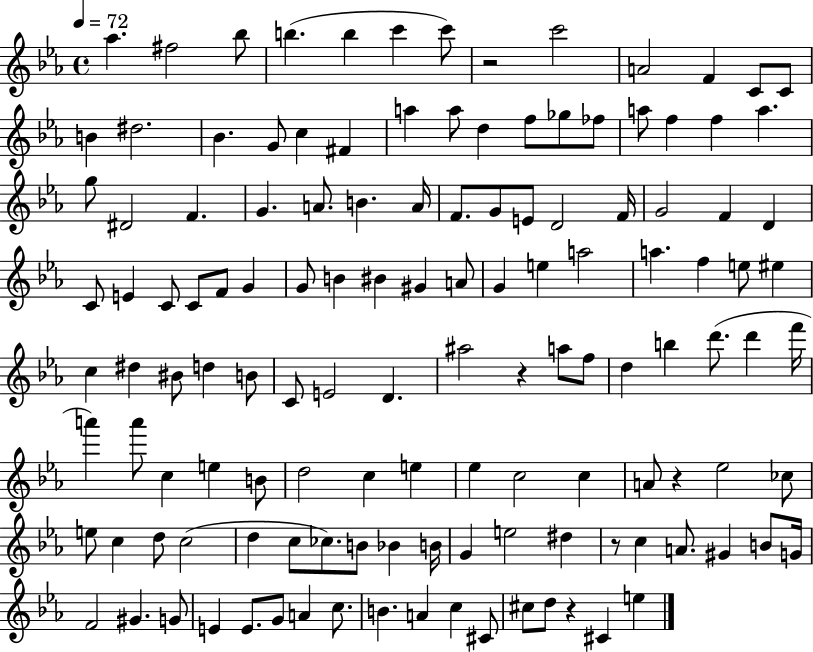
Ab5/q. F#5/h Bb5/e B5/q. B5/q C6/q C6/e R/h C6/h A4/h F4/q C4/e C4/e B4/q D#5/h. Bb4/q. G4/e C5/q F#4/q A5/q A5/e D5/q F5/e Gb5/e Fb5/e A5/e F5/q F5/q A5/q. G5/e D#4/h F4/q. G4/q. A4/e. B4/q. A4/s F4/e. G4/e E4/e D4/h F4/s G4/h F4/q D4/q C4/e E4/q C4/e C4/e F4/e G4/q G4/e B4/q B#4/q G#4/q A4/e G4/q E5/q A5/h A5/q. F5/q E5/e E#5/q C5/q D#5/q B#4/e D5/q B4/e C4/e E4/h D4/q. A#5/h R/q A5/e F5/e D5/q B5/q D6/e. D6/q F6/s A6/q A6/e C5/q E5/q B4/e D5/h C5/q E5/q Eb5/q C5/h C5/q A4/e R/q Eb5/h Cb5/e E5/e C5/q D5/e C5/h D5/q C5/e Cb5/e. B4/e Bb4/q B4/s G4/q E5/h D#5/q R/e C5/q A4/e. G#4/q B4/e G4/s F4/h G#4/q. G4/e E4/q E4/e. G4/e A4/q C5/e. B4/q. A4/q C5/q C#4/e C#5/e D5/e R/q C#4/q E5/q